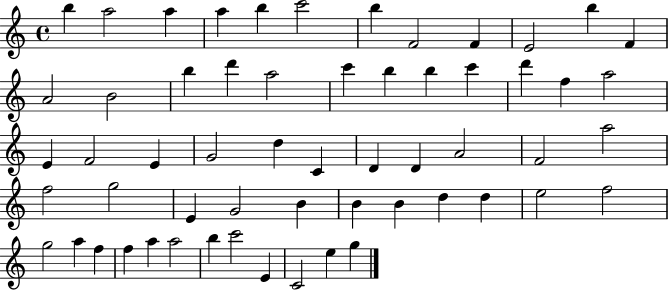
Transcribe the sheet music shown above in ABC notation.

X:1
T:
M:C
L:1/8
K:C
b2 a4 a2 | a2 b2 c'4 | b2 F4 F2 | E4 b2 F2 |
A4 B4 | b2 d'2 a4 | c'2 b2 b2 c'2 | d'2 f2 a4 |
E2 F4 E2 | G4 d2 C2 | D2 D2 A4 | F4 a4 |
f4 g4 | E2 G4 B2 | B2 B2 d2 d2 | e4 f4 |
g4 a2 f2 | f2 a2 a4 | b2 c'4 E2 | C4 e2 g2 |]